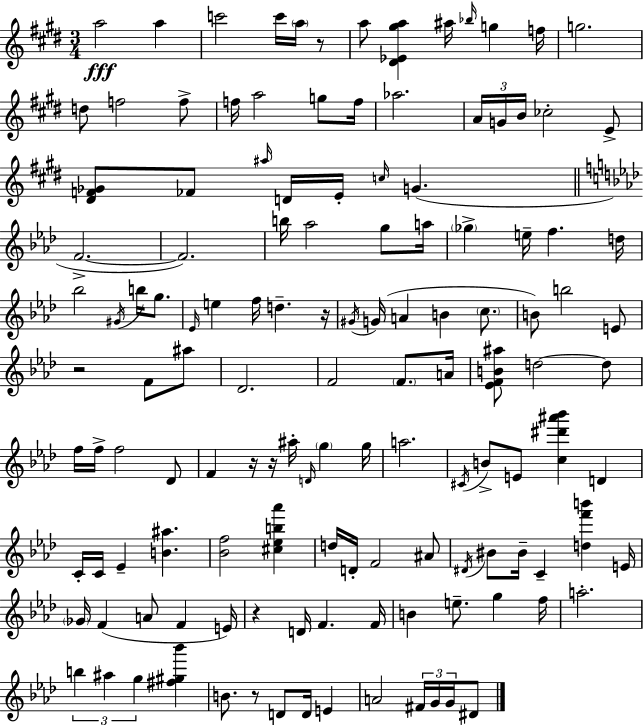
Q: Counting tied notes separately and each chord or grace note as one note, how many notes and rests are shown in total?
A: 131